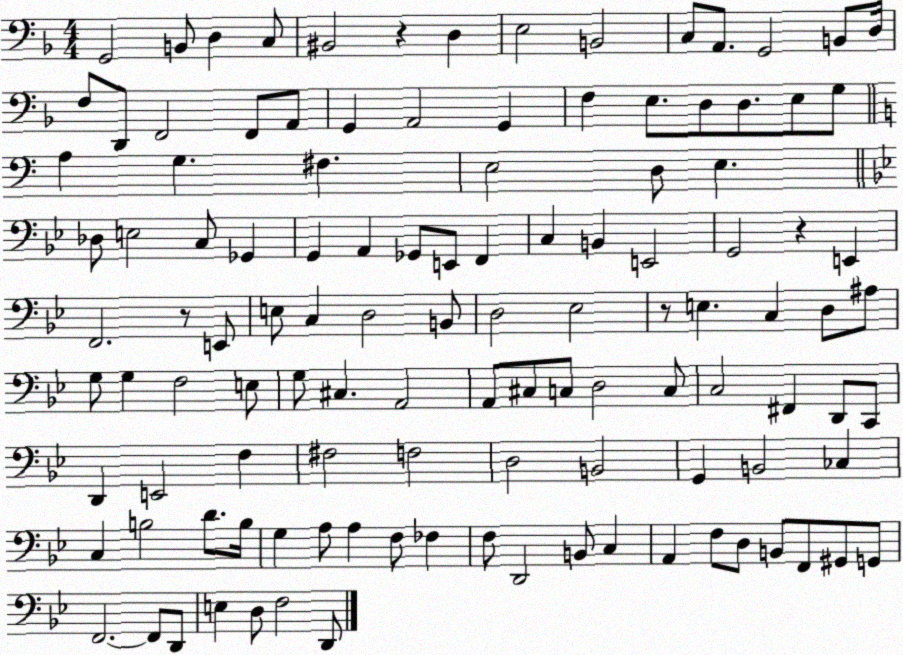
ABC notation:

X:1
T:
M:4/4
L:1/8
K:F clef=bass
G,,4 =B,, D,2 C, | ^B,,4 z2 D,2 | E,4 =B,,4 | C, A,,3/2 G,,4 =B,, D,/2 |
F, D,, F,,4 F,, A,, | G,,2 A,,4 G,,2 | F,2 E,3/2 D, D,3/2 E, G, ||
K:C clef=bass
A,2 G,3 ^F,3 | E,4 D, E,3 ||
K:Gm clef=bass
_D, =E,4 C, _G,,2 | G,,2 A,,2 _G,, =E,, F,,2 | C,2 =B,,2 =E,,4 | G,,4 z2 =E,,2 |
F,,6 z =E,, | =E, C,2 D,4 =B,, | D,4 E,4 | z =E,3 C,2 D, ^A, |
G, G,2 F,4 =E, | G, ^C,3 A,,4 | A,, ^C, =C, D,4 =C, | C,4 ^F,,2 D,, C,, |
D,,2 =E,,4 F,2 | ^F,4 =F,4 | D,4 =B,,4 | G,,2 =B,,4 _C,2 |
C,2 =B,4 D3/2 =B,/2 | G,2 A, A,2 F, _F,2 | F, D,,4 =B,, C,2 | A,,2 F, D, =B,, F,, ^G,, =G,, |
F,,6- F,, D,, | =E,2 D, F,4 D,, |]